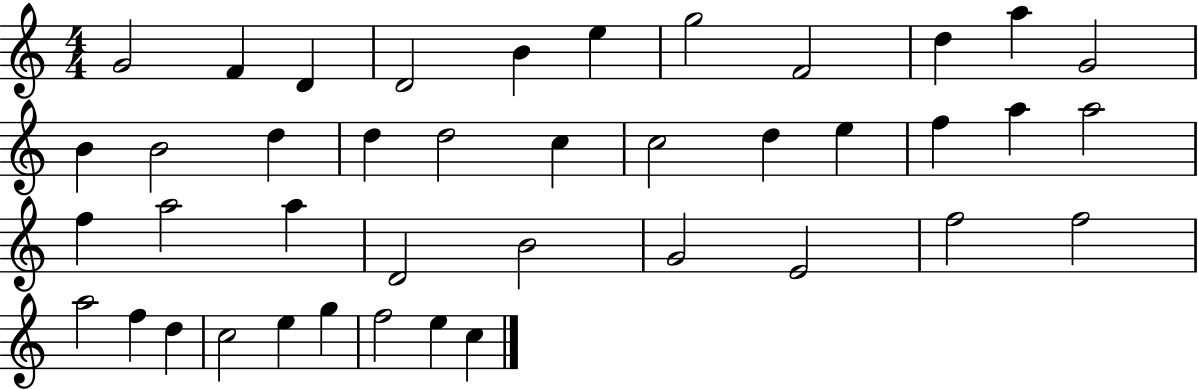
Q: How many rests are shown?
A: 0